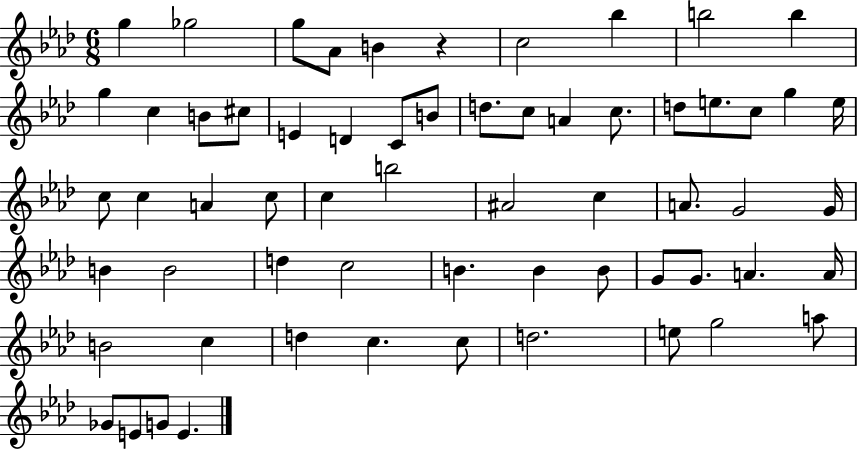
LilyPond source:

{
  \clef treble
  \numericTimeSignature
  \time 6/8
  \key aes \major
  g''4 ges''2 | g''8 aes'8 b'4 r4 | c''2 bes''4 | b''2 b''4 | \break g''4 c''4 b'8 cis''8 | e'4 d'4 c'8 b'8 | d''8. c''8 a'4 c''8. | d''8 e''8. c''8 g''4 e''16 | \break c''8 c''4 a'4 c''8 | c''4 b''2 | ais'2 c''4 | a'8. g'2 g'16 | \break b'4 b'2 | d''4 c''2 | b'4. b'4 b'8 | g'8 g'8. a'4. a'16 | \break b'2 c''4 | d''4 c''4. c''8 | d''2. | e''8 g''2 a''8 | \break ges'8 e'8 g'8 e'4. | \bar "|."
}